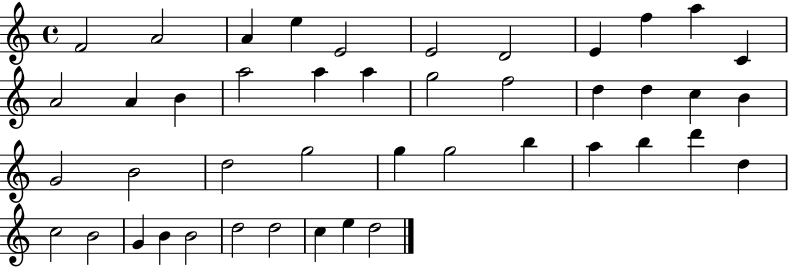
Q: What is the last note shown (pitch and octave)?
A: D5